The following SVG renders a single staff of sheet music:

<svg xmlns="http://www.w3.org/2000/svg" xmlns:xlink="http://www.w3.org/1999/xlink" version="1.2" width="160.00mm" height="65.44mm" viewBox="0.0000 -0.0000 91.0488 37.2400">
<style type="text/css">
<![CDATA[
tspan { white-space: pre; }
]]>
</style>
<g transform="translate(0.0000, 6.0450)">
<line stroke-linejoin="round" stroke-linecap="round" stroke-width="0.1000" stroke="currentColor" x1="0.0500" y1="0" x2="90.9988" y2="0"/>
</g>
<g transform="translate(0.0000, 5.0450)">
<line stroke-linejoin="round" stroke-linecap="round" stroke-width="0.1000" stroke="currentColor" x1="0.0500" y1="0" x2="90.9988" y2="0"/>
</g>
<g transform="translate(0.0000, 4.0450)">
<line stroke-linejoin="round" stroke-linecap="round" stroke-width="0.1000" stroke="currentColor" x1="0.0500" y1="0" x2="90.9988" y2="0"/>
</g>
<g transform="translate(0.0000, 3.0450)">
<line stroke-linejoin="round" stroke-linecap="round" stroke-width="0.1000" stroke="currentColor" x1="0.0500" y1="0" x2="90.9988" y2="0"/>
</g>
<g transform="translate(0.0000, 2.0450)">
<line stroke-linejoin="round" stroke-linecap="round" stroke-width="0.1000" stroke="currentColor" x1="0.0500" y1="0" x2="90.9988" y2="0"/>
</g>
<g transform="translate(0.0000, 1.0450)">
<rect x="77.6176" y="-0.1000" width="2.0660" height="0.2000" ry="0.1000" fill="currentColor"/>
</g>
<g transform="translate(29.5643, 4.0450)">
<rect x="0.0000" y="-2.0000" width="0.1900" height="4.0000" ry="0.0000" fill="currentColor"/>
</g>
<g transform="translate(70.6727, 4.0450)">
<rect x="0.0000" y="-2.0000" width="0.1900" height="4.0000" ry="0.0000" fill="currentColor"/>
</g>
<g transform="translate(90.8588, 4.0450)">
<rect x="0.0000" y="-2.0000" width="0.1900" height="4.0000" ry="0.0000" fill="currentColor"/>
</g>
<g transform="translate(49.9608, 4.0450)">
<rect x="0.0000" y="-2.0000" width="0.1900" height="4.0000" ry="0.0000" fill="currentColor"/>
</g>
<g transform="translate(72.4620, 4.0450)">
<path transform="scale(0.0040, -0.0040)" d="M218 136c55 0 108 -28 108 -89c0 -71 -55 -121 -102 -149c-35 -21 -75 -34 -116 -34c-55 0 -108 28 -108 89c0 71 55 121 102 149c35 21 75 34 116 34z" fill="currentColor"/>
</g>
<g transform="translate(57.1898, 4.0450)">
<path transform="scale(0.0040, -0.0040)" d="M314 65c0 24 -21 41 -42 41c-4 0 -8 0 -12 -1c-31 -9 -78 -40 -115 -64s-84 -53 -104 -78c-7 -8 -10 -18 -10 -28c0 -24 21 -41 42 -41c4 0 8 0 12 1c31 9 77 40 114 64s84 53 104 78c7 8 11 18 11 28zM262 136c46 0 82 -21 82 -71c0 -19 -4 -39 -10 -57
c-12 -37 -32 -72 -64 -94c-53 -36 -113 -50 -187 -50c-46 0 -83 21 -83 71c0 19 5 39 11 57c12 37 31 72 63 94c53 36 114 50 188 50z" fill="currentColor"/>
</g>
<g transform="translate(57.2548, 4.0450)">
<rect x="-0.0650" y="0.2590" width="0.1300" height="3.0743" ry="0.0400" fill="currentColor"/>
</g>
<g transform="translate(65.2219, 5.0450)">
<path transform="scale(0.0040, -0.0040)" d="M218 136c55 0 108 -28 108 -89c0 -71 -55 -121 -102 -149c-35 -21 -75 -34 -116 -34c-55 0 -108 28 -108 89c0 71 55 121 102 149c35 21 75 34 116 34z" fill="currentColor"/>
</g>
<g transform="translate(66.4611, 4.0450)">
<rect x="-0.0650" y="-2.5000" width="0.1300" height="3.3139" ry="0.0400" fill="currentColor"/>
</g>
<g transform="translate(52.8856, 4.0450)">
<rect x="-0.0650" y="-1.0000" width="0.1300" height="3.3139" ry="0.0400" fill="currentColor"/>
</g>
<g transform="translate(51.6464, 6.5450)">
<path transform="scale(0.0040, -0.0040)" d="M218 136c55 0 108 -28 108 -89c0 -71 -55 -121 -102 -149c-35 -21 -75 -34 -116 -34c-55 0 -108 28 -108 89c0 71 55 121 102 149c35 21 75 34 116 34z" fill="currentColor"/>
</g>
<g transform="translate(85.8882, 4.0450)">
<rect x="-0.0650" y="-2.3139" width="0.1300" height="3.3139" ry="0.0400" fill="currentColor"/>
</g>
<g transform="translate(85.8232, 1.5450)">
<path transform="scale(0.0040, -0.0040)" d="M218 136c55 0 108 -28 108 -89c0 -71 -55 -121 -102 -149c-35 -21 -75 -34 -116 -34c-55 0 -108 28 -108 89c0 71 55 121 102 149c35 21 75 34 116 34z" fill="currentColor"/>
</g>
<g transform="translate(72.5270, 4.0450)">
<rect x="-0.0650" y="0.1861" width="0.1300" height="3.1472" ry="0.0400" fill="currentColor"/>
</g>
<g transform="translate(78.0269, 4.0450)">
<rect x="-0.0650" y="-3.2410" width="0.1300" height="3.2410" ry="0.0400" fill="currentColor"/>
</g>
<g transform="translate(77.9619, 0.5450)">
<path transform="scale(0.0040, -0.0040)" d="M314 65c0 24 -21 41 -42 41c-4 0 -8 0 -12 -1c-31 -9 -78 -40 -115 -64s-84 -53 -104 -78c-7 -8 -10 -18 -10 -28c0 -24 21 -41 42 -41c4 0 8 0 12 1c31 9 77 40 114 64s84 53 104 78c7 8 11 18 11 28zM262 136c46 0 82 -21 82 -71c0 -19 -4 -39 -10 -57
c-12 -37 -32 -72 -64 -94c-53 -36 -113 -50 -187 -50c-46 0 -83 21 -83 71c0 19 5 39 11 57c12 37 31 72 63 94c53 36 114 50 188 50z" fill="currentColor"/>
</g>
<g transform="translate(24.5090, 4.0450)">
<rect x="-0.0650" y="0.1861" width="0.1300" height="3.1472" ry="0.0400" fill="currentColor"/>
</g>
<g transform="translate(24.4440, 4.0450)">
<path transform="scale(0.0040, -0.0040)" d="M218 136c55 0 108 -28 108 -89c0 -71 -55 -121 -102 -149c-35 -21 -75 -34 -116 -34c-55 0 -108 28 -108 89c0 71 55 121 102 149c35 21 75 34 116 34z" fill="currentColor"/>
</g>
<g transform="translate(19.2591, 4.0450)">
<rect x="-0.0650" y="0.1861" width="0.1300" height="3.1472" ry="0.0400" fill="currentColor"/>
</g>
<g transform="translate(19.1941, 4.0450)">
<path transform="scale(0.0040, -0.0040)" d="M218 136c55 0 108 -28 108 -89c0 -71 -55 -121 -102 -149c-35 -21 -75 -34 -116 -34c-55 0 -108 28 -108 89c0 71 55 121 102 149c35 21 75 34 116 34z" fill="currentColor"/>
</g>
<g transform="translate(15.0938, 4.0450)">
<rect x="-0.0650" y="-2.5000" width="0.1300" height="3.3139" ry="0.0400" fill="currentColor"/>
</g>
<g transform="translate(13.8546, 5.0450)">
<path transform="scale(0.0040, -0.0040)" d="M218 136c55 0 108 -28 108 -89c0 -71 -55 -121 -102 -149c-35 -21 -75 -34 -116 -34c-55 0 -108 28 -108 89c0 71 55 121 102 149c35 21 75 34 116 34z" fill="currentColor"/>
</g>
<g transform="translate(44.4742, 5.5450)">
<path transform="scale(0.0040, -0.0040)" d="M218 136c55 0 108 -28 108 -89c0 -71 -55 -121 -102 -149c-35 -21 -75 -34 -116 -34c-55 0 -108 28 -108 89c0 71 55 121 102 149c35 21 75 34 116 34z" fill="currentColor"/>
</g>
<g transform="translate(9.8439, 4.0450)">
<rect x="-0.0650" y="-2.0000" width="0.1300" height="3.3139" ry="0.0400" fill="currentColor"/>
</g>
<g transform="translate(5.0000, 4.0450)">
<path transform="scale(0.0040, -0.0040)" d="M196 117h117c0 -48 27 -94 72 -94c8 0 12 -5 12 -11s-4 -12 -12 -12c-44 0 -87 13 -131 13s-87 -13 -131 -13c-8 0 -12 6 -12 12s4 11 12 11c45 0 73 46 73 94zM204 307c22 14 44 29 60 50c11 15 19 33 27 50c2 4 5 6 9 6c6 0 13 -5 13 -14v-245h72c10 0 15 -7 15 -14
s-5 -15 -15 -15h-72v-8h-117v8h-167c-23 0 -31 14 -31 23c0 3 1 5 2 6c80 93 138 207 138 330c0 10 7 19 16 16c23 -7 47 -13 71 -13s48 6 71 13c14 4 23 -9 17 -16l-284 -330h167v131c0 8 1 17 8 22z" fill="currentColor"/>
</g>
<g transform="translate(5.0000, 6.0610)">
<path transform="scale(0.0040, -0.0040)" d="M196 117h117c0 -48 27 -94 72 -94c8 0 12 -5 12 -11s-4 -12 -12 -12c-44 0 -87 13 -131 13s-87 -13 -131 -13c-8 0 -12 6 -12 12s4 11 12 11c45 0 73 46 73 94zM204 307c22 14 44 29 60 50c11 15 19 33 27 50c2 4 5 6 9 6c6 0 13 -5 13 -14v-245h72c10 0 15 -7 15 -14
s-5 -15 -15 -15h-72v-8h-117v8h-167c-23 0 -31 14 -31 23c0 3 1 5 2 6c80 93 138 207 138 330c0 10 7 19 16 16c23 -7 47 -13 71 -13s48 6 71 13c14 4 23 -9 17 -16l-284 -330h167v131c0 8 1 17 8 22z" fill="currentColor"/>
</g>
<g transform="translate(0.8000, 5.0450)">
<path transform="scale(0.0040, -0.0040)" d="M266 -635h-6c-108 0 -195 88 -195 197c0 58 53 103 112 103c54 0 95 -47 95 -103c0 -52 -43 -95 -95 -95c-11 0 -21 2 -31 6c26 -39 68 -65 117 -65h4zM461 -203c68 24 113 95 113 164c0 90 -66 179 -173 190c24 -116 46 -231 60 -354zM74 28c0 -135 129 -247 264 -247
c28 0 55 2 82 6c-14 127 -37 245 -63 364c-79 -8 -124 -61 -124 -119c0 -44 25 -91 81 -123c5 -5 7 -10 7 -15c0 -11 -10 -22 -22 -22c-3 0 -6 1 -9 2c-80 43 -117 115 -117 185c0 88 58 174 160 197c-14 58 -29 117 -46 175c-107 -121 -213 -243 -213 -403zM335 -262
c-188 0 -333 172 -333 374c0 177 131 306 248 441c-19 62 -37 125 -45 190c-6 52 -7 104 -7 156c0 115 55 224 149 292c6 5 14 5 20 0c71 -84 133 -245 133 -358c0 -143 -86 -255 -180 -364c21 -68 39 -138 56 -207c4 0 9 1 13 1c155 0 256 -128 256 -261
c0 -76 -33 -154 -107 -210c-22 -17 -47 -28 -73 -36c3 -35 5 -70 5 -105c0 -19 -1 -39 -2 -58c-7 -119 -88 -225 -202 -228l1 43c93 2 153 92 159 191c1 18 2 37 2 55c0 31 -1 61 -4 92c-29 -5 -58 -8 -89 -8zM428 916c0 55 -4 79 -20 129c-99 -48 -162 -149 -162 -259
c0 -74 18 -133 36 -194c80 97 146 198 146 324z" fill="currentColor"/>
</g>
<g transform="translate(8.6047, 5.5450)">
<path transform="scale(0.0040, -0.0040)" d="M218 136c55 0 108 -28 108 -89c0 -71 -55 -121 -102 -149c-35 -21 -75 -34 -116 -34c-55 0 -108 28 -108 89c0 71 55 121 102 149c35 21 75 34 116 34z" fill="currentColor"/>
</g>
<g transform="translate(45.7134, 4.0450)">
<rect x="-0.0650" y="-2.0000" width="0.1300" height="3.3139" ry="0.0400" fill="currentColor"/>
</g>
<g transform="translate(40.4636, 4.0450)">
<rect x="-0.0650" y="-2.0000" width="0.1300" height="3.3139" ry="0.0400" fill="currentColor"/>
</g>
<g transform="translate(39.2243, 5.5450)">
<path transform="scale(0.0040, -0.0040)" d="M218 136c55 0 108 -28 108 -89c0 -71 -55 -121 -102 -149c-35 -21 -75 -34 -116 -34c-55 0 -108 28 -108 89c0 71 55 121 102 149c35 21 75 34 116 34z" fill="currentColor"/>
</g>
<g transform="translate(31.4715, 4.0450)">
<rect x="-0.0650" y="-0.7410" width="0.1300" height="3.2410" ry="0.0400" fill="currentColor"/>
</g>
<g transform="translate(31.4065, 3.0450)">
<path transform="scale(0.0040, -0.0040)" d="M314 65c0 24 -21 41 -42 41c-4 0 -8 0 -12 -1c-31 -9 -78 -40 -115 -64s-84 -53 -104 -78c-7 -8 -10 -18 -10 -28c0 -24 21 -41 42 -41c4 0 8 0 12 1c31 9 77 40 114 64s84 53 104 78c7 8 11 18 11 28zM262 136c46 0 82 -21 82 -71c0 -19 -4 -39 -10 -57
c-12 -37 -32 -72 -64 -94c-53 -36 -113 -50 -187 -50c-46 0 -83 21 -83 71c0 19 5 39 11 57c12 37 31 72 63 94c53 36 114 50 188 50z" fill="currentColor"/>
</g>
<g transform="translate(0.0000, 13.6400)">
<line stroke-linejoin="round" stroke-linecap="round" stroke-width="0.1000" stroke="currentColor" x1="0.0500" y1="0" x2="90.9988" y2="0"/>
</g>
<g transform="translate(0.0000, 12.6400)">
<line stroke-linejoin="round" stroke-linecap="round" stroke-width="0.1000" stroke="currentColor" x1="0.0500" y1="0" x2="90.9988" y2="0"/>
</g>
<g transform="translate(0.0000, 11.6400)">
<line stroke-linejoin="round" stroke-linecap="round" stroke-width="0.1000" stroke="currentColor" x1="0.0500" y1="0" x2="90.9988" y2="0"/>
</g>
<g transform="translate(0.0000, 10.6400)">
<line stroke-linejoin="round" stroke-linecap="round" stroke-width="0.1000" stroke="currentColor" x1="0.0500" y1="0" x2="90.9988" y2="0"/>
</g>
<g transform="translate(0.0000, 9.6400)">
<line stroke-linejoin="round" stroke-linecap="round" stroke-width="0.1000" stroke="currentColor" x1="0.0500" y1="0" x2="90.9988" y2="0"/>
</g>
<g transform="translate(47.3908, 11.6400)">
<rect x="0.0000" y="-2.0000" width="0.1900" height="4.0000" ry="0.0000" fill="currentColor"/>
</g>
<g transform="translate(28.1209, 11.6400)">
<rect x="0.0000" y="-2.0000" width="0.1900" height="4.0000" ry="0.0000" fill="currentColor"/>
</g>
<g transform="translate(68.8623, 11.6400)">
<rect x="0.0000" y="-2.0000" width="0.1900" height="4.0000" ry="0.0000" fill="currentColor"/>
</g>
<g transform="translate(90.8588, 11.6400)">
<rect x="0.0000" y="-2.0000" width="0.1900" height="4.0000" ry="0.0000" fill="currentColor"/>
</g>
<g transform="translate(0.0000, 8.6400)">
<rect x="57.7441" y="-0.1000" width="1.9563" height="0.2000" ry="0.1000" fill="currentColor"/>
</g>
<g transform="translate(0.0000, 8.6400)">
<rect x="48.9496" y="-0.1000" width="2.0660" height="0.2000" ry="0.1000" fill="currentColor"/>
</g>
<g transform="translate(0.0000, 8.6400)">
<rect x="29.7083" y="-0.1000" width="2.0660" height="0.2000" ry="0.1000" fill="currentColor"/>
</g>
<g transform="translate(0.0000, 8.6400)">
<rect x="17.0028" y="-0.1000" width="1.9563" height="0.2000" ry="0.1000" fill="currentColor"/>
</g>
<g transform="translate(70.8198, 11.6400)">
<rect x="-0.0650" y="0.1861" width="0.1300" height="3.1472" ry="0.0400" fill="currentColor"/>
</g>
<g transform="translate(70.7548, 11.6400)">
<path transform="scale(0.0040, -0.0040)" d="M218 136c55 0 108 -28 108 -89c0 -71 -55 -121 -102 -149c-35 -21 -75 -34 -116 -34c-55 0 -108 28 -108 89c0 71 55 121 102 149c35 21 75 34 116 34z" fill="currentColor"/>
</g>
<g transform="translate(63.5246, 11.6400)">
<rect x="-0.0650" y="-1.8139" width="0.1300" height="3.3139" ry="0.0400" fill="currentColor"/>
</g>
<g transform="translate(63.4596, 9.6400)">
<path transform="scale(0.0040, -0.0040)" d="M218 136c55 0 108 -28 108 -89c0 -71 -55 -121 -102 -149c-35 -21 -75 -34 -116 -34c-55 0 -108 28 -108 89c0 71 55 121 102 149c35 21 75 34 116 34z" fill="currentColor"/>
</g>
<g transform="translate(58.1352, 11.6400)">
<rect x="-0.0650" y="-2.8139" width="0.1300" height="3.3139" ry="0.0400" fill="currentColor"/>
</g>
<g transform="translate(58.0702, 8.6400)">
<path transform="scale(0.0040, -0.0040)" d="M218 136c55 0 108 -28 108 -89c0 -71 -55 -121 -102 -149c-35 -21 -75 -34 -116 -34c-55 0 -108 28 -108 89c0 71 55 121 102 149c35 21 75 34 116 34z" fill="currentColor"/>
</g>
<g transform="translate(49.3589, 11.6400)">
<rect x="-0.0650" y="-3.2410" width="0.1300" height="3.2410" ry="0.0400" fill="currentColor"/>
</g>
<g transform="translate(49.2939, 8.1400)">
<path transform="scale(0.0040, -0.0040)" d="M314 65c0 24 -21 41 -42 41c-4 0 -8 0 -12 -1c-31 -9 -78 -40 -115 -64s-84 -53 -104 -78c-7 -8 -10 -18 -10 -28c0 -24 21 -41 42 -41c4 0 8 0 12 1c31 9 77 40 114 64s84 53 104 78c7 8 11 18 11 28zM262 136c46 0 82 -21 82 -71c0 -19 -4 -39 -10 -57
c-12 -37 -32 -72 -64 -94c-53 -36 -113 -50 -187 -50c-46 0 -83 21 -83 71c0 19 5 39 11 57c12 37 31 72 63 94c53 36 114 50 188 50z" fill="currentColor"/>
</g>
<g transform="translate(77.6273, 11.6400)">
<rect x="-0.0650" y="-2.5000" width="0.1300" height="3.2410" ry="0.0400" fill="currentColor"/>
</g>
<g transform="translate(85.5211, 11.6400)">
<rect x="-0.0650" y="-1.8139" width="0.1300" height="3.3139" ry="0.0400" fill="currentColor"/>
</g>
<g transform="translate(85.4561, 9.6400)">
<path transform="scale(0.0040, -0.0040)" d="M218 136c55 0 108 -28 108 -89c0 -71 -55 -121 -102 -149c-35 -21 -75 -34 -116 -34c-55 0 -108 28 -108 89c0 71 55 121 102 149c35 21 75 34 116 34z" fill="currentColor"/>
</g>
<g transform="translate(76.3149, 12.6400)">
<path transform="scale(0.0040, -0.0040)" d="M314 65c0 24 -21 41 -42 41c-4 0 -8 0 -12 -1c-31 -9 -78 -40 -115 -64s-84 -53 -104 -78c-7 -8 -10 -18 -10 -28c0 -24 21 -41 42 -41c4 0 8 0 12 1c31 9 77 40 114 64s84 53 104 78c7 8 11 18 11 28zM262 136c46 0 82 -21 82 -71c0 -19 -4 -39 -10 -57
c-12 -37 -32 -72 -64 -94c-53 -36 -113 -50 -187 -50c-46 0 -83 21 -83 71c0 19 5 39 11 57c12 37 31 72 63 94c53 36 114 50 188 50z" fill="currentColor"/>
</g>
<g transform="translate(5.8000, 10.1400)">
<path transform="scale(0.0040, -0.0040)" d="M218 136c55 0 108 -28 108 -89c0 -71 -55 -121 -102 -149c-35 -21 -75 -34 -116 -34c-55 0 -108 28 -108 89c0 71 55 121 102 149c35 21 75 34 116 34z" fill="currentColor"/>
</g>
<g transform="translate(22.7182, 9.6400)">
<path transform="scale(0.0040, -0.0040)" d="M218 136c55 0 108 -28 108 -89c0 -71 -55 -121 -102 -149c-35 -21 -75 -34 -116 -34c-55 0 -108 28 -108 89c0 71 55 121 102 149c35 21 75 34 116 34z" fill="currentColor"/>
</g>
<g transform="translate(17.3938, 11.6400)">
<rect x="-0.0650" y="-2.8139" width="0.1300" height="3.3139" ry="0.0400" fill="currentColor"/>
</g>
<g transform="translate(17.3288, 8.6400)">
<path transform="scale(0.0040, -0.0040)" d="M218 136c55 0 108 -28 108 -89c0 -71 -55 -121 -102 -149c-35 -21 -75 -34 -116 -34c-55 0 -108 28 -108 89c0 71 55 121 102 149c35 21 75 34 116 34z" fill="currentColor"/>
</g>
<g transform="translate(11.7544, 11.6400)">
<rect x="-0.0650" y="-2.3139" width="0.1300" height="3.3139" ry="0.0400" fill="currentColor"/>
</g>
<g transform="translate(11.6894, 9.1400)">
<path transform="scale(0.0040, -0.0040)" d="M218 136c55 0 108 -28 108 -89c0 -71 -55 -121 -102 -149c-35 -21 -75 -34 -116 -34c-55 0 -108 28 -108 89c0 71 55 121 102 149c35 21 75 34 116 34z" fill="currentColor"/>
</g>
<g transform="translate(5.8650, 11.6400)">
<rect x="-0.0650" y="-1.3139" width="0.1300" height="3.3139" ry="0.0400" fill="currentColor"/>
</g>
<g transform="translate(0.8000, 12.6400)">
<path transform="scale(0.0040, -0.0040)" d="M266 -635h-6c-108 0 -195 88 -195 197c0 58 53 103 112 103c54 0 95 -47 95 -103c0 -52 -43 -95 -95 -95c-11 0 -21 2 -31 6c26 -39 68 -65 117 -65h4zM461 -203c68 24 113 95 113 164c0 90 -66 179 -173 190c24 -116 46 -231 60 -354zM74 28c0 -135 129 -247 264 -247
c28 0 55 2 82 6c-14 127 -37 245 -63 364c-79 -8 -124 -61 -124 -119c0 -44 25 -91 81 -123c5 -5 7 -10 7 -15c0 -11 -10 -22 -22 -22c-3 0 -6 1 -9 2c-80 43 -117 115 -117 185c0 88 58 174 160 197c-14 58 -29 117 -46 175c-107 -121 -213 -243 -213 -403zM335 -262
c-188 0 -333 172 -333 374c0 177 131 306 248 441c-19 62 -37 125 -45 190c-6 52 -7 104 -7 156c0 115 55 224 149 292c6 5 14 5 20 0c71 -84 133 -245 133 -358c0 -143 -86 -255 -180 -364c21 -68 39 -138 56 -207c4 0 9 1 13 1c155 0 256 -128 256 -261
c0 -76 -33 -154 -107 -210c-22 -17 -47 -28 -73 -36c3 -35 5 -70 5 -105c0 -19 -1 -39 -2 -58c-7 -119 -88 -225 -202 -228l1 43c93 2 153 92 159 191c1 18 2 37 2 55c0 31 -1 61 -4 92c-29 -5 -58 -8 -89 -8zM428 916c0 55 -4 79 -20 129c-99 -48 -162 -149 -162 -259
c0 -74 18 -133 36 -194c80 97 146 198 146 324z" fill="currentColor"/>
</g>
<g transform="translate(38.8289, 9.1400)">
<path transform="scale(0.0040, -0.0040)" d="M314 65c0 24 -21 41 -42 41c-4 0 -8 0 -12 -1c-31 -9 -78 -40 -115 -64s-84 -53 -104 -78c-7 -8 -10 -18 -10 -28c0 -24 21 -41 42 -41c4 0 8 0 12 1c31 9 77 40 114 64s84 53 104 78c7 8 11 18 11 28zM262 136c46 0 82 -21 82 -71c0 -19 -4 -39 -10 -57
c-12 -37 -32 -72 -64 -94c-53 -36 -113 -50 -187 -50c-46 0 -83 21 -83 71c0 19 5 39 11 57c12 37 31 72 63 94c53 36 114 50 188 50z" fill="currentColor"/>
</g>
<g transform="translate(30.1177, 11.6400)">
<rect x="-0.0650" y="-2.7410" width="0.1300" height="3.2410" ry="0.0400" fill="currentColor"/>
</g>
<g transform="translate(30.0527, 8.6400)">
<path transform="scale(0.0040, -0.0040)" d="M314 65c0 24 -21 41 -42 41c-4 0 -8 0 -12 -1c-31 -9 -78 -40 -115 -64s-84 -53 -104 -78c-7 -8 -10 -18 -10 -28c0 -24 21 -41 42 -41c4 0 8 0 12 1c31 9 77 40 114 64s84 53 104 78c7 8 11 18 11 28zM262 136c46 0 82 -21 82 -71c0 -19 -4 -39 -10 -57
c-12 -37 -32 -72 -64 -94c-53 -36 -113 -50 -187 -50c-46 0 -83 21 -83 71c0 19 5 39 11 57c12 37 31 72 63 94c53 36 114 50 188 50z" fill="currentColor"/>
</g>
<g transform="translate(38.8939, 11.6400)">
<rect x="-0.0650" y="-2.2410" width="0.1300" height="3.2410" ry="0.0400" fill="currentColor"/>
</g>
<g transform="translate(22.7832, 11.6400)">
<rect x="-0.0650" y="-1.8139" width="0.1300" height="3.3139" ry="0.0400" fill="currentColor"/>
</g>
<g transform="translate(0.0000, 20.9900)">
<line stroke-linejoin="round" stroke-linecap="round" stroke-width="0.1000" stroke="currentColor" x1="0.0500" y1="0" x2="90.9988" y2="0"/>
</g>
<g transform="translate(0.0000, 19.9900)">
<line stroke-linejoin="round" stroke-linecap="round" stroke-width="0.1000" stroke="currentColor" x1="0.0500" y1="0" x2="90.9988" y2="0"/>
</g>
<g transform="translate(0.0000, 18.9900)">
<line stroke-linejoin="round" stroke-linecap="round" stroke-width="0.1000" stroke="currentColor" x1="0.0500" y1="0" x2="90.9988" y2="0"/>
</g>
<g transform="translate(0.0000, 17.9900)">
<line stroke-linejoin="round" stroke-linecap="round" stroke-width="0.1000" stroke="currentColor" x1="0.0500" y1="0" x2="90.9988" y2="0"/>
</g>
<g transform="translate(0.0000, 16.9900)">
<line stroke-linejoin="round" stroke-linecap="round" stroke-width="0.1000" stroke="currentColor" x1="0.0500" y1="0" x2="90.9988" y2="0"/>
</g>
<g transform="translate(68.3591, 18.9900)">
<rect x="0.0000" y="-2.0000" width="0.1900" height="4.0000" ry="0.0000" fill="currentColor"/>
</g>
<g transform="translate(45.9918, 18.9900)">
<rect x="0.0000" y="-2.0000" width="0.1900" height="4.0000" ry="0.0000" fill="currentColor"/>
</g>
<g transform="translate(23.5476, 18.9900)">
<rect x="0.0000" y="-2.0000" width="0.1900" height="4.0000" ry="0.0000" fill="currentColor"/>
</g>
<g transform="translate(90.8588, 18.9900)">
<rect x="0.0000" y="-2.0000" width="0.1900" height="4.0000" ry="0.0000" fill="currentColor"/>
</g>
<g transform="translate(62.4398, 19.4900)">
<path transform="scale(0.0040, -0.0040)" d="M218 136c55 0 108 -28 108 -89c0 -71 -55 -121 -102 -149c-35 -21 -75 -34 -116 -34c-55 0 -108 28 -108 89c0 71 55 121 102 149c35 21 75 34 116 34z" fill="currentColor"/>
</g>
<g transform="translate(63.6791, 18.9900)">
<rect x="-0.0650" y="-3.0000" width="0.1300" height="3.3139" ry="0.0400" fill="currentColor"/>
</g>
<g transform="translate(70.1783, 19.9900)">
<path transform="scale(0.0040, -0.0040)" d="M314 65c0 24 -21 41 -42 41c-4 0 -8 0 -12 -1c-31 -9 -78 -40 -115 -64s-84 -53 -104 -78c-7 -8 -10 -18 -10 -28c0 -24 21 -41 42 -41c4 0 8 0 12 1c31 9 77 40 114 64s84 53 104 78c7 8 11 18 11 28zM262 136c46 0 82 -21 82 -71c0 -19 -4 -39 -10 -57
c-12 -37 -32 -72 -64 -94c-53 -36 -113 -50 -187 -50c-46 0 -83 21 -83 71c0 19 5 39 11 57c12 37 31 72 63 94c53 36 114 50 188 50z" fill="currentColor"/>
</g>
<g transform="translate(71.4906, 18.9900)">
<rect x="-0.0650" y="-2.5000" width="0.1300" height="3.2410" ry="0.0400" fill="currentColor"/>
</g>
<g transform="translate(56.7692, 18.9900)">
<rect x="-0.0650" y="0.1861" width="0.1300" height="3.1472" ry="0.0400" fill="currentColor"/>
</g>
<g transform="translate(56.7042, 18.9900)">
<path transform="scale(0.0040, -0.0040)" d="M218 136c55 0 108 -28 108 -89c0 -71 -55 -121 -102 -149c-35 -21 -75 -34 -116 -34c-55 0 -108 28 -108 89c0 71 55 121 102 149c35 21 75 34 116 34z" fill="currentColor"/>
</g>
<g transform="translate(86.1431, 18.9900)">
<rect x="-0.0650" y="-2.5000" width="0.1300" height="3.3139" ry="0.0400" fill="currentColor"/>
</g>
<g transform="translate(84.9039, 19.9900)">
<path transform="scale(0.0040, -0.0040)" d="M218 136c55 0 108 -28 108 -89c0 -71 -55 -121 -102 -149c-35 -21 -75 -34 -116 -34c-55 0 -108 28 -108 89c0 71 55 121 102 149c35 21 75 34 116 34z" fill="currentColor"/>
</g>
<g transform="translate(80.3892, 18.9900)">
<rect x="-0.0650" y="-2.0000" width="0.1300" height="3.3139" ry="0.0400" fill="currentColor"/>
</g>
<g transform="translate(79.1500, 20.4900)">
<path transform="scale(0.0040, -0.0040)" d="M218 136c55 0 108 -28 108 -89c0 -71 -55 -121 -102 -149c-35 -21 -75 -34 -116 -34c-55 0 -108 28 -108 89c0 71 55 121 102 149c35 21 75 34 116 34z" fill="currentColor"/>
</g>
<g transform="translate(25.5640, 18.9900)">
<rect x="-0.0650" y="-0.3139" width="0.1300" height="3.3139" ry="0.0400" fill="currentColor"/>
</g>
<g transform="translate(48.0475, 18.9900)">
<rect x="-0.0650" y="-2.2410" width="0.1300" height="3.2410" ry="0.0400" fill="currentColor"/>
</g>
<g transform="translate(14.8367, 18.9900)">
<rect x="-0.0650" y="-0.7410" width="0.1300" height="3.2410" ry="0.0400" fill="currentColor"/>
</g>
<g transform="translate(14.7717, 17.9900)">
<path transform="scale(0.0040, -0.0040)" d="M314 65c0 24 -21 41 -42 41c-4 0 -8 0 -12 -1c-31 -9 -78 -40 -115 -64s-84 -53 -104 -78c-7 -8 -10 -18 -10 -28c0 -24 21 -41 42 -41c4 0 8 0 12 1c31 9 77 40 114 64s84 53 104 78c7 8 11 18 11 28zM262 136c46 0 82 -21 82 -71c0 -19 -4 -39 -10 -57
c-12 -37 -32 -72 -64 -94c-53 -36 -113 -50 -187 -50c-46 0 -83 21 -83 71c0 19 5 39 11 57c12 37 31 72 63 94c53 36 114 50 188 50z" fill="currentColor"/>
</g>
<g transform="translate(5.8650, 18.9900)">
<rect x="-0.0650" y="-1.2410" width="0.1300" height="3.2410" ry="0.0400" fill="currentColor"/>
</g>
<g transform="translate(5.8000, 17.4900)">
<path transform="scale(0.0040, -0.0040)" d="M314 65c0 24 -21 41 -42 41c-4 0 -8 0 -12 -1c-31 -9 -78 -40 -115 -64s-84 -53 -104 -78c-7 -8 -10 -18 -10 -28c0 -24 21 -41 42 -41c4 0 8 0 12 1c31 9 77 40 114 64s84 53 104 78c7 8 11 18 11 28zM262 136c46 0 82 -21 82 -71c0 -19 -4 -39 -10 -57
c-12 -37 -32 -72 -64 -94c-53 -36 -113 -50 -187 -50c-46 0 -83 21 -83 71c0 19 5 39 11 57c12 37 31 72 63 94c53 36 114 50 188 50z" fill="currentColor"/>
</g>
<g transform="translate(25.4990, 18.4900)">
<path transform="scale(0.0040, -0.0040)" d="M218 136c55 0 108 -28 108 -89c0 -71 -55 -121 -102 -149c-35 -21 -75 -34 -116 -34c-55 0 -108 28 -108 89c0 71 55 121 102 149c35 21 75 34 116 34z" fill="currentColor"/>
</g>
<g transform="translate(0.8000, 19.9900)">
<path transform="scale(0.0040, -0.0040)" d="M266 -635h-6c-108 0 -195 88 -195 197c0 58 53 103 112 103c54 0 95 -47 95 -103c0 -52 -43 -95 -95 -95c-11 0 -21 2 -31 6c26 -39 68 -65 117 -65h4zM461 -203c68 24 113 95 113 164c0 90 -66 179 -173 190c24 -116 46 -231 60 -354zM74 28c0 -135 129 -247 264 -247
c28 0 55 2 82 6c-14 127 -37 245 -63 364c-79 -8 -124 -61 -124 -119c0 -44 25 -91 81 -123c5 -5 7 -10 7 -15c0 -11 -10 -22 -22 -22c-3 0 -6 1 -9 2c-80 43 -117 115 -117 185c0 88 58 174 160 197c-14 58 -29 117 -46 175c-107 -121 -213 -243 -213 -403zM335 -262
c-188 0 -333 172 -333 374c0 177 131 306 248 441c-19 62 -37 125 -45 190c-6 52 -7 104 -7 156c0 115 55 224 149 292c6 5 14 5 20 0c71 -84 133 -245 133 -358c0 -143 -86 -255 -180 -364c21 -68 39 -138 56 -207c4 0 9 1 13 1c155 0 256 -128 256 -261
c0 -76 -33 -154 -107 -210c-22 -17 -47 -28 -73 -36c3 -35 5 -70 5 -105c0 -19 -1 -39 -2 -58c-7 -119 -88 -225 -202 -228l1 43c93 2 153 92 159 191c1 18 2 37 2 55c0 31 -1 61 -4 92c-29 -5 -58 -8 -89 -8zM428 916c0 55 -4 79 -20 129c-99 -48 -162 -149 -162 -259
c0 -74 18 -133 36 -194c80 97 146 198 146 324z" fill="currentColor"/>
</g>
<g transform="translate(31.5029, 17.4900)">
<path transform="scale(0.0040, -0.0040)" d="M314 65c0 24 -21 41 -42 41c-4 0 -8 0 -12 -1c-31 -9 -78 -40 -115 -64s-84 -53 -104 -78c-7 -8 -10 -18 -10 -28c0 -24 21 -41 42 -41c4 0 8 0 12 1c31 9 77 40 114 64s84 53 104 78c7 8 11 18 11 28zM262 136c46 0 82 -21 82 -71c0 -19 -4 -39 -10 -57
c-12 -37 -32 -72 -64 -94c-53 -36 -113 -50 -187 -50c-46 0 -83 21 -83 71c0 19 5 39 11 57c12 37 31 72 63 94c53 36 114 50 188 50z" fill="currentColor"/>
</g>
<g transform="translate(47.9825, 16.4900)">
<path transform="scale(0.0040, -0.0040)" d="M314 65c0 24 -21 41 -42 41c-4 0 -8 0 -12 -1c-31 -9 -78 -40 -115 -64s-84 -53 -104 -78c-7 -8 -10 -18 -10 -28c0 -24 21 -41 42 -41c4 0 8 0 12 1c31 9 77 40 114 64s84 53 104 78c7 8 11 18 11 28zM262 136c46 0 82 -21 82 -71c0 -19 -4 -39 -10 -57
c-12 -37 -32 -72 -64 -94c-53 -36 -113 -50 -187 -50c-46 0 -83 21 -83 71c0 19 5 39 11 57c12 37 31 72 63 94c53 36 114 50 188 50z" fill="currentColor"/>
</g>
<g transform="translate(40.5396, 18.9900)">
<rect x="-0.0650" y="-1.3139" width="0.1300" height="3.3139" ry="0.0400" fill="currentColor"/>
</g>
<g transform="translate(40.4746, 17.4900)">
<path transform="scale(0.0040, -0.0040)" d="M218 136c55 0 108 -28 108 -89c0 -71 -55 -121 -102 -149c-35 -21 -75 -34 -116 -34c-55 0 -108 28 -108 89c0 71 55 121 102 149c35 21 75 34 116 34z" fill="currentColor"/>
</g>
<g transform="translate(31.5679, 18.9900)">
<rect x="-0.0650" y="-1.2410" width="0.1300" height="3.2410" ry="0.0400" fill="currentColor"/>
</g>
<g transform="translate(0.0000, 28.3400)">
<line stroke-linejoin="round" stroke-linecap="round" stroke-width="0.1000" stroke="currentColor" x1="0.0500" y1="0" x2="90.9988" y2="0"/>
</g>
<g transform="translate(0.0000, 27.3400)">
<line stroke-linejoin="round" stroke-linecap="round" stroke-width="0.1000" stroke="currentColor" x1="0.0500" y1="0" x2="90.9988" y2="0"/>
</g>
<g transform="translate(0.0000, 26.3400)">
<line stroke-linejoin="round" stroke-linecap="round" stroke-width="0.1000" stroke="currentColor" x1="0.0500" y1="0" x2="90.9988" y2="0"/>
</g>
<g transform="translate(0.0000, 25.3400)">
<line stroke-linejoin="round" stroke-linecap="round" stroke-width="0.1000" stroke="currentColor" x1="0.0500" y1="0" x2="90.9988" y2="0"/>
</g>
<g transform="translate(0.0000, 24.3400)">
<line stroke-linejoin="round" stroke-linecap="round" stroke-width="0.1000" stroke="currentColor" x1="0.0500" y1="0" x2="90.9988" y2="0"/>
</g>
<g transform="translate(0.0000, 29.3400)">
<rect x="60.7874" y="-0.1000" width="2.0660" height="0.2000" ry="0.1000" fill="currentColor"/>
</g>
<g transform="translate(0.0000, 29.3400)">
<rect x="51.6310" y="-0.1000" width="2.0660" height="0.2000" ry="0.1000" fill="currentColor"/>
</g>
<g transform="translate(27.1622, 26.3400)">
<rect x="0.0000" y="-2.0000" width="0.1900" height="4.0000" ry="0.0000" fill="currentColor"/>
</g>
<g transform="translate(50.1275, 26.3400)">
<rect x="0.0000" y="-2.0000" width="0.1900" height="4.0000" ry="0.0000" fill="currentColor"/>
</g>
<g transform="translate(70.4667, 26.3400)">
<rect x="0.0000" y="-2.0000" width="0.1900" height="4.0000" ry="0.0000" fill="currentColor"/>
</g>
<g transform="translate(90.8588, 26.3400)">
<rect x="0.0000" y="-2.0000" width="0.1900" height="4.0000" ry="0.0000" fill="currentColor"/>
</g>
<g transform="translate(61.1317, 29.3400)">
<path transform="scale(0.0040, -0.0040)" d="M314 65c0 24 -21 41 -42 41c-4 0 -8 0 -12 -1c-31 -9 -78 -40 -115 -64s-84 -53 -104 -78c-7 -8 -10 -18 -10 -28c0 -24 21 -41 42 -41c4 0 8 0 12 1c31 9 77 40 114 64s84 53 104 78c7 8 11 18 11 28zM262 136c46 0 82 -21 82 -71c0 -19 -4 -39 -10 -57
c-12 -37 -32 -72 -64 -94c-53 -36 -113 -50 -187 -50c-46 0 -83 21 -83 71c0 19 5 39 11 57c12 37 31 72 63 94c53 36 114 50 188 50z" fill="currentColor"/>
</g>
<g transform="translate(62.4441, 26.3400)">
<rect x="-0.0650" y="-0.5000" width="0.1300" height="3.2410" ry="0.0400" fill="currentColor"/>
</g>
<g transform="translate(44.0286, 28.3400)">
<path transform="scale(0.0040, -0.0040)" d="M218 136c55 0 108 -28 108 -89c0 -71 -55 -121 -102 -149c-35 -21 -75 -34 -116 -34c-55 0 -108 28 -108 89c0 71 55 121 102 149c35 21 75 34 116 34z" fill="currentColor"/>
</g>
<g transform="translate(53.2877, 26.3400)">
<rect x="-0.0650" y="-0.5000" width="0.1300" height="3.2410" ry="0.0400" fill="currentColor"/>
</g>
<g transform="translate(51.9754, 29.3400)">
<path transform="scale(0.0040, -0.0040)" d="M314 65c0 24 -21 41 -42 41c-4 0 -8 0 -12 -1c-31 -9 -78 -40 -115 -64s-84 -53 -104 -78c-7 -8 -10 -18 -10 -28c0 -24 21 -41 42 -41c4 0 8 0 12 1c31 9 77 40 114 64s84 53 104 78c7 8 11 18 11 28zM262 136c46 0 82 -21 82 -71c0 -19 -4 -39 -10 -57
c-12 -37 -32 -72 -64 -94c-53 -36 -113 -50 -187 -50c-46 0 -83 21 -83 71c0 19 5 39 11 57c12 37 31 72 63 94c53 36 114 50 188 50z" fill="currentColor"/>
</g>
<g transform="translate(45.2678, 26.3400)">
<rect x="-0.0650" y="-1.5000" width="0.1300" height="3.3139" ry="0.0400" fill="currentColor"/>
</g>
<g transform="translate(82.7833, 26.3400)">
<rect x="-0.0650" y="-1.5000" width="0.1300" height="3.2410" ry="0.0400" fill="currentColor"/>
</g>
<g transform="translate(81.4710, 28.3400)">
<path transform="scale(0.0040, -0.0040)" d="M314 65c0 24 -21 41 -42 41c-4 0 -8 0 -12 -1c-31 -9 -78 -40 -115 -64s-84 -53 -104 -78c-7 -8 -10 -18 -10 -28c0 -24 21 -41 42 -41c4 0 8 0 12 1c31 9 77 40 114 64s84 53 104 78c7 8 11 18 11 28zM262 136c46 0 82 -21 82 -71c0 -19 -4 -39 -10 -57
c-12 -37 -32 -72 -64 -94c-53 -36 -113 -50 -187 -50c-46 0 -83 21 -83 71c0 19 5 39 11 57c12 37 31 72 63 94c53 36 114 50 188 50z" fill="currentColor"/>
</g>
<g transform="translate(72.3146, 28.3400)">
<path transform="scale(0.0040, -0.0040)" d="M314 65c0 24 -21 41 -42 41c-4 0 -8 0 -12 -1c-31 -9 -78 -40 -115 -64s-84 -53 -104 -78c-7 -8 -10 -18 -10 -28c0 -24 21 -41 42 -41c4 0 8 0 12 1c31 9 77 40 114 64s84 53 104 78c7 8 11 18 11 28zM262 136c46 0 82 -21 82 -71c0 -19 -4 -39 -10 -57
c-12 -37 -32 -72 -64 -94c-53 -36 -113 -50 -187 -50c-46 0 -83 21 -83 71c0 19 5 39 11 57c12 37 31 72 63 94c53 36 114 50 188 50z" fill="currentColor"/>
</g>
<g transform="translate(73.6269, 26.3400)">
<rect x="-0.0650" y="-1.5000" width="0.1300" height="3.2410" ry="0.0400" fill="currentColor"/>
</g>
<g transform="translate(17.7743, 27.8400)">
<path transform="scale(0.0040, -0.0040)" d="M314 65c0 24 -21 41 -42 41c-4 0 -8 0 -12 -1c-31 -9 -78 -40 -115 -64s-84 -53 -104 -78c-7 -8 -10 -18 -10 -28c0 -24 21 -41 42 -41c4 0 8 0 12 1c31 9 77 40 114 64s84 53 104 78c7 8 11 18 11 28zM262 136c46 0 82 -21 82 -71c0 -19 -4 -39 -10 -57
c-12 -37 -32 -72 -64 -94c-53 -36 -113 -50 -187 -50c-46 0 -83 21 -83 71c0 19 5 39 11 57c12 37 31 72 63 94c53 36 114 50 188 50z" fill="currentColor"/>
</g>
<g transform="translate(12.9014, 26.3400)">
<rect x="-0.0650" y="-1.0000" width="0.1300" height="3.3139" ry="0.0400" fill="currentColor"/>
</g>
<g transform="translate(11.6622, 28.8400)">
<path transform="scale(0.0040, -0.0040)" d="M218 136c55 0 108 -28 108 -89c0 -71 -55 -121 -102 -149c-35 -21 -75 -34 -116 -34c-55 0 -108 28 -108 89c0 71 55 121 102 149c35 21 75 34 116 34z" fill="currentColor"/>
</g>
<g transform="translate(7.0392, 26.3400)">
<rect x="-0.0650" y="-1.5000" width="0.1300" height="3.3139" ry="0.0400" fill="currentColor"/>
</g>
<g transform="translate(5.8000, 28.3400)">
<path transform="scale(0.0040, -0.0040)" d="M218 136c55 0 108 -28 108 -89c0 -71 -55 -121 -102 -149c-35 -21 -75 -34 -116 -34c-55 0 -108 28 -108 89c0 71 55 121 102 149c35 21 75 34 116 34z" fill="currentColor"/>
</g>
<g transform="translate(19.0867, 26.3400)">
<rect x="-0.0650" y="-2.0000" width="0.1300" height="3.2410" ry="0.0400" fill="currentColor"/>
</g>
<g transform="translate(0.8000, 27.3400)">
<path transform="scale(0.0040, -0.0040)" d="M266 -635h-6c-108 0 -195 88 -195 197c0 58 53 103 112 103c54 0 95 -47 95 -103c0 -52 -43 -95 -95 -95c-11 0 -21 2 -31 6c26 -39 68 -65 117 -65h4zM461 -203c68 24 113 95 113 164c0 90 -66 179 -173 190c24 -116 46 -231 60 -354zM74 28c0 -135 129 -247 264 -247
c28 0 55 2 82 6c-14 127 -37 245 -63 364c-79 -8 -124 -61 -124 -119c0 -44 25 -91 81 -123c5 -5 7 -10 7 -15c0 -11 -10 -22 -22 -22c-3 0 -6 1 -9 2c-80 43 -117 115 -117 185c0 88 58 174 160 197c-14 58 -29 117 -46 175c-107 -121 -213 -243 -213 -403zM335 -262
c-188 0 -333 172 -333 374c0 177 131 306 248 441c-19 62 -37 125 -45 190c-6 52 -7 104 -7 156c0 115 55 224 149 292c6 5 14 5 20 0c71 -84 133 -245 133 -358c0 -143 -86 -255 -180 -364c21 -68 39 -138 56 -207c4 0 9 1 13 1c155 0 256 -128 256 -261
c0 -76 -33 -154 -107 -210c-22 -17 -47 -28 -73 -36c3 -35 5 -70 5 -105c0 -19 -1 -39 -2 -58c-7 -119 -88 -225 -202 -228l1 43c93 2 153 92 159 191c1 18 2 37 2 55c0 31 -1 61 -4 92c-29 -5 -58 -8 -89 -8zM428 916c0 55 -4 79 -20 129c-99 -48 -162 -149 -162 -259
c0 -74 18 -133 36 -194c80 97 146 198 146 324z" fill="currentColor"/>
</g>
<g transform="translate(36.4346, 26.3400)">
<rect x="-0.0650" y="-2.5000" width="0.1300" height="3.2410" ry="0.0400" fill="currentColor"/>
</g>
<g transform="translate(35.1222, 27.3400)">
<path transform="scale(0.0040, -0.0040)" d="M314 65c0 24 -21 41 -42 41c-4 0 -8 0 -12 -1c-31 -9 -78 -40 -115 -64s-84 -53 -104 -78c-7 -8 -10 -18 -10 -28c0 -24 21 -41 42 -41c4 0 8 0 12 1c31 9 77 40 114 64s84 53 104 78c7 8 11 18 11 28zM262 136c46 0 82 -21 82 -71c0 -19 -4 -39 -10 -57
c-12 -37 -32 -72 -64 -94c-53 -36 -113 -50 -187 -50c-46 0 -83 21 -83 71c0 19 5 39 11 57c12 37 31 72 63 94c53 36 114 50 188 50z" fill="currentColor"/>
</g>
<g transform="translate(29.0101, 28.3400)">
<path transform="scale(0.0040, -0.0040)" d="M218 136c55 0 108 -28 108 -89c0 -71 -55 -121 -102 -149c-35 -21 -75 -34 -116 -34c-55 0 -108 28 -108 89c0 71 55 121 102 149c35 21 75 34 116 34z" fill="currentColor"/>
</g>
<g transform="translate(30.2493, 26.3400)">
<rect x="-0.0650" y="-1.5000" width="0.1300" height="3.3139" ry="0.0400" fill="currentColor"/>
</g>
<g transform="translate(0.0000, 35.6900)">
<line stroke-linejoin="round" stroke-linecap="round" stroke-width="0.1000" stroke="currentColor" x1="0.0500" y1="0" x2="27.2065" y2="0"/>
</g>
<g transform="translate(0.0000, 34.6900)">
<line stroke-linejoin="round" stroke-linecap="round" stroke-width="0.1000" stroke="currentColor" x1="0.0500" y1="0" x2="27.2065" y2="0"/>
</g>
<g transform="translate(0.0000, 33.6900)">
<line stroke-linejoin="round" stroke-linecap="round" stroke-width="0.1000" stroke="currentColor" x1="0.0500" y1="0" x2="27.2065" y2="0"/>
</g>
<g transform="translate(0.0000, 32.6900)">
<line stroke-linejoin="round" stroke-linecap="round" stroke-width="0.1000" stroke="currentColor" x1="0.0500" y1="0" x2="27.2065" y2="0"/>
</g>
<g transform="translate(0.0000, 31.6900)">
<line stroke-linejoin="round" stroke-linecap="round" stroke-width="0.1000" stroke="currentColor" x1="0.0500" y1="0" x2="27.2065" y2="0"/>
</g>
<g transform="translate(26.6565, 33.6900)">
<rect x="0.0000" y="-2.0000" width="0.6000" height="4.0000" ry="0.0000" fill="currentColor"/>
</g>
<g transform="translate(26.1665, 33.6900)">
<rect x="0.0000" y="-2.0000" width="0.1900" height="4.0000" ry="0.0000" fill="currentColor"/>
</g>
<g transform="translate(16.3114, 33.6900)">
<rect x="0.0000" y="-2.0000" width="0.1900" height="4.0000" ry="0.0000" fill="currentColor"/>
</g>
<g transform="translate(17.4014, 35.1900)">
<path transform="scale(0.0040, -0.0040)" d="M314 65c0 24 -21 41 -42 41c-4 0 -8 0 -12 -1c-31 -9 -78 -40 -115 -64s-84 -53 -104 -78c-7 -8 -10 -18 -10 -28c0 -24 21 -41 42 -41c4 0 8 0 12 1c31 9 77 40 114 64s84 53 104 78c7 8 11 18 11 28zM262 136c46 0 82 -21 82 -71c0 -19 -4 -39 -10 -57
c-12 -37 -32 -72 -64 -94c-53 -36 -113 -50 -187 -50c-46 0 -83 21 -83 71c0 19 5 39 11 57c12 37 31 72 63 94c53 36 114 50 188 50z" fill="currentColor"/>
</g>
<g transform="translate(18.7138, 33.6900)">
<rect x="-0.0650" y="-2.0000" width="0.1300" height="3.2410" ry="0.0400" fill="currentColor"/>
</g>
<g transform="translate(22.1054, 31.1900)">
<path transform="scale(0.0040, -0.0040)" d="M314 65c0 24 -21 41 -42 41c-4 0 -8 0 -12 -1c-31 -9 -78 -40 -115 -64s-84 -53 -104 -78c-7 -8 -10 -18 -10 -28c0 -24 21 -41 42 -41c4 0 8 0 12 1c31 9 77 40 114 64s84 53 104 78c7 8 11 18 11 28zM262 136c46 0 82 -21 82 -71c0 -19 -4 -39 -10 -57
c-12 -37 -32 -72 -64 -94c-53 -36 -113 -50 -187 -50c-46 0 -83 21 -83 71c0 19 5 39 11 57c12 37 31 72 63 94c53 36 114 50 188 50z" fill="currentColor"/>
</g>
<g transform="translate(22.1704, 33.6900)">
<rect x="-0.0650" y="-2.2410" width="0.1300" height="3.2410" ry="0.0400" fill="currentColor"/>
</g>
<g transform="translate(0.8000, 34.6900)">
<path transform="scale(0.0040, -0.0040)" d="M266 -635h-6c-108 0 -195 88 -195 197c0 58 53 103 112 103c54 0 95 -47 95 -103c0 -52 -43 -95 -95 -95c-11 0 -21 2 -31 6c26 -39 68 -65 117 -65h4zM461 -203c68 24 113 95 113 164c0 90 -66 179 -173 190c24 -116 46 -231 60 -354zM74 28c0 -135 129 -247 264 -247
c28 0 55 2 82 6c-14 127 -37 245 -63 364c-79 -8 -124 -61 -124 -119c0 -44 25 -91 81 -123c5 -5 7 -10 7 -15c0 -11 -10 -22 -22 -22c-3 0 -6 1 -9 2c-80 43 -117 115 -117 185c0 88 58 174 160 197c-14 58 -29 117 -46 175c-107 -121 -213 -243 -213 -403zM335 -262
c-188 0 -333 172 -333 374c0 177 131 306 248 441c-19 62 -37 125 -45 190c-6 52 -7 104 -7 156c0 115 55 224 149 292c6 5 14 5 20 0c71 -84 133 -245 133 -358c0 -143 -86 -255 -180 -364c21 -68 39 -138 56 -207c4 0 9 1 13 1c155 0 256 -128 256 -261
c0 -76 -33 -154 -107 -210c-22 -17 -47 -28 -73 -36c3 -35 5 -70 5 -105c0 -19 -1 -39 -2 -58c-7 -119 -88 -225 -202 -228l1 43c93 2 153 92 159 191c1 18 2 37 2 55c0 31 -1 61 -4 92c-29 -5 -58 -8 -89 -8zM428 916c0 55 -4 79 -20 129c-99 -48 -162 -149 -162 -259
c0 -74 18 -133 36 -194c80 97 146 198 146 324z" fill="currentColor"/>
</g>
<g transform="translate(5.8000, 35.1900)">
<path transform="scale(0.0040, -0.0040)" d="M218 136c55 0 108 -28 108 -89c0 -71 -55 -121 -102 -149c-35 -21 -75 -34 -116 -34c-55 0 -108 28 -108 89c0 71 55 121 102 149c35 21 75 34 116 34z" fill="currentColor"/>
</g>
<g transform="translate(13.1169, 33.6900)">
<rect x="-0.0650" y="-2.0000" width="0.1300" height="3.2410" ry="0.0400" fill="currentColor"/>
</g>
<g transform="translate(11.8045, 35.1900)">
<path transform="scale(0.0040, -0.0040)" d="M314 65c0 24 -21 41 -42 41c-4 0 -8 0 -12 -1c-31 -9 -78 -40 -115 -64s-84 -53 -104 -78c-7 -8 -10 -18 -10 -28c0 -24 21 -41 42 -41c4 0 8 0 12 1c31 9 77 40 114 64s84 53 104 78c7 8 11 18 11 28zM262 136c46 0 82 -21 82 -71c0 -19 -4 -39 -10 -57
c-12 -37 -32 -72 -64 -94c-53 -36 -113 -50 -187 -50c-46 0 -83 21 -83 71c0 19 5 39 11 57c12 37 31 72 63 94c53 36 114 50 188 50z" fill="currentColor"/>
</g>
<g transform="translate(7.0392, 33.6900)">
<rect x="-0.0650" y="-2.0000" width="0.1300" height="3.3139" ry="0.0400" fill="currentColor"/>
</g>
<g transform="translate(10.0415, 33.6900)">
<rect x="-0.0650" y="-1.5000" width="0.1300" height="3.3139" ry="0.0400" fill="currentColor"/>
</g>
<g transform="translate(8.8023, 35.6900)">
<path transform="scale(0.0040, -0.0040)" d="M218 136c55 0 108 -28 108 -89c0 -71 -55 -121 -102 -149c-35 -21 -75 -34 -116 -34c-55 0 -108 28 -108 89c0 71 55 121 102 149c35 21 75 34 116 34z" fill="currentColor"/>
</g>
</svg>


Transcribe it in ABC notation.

X:1
T:
M:4/4
L:1/8
K:C
F2 G2 B2 B2 | d4 F2 F2 | D2 B4 G2 | B2 b4 g2 |
e2 g2 a2 f2 | a4 g4 | b4 a2 f2 | B2 G4 f2 |
e4 d4 | c2 e4 e2 | g4 B2 A2 | G4 F2 G2 |
E2 D2 F4 | E2 G4 E2 | C4 C4 | E4 E4 |
F2 E2 F4 | F4 g4 |]